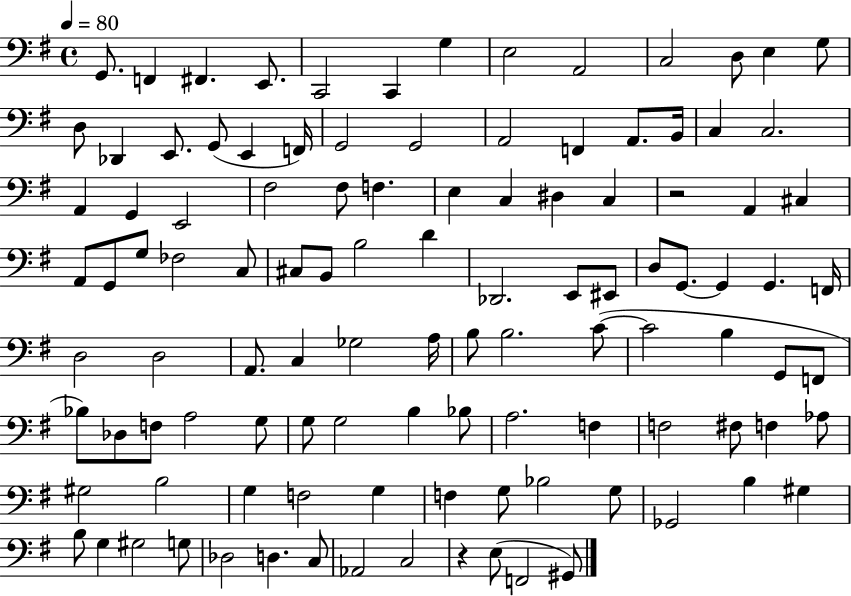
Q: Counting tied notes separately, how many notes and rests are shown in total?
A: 110